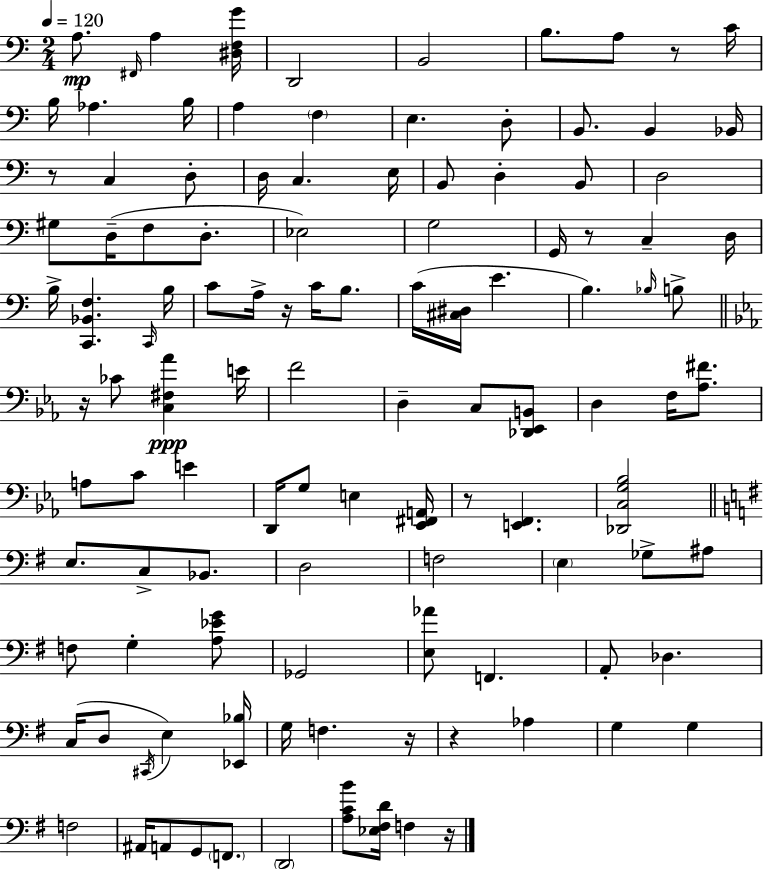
X:1
T:
M:2/4
L:1/8
Q:1/4=120
K:C clef=bass
!mp!A,3/2 {^F,,/2} A,2 [^D,=F,G]/2 | D,,4 | B,,4 | B,3/2 A, z C/2 |
B,/2 _A,3 B,/2 | A,2 F,2 | E,3 .D, | B,,3/2 B,,2 _B,,/2 |
z C,2 .D, | D,/2 C,3 E,/2 | B,, .D,2 B,, | D,4 |
^G, (!tenuto!D,/2 F, .D,3/2 | _E,4) | G,4 | G,,/2 z !tenuto!C,2 D,/2 |
!accent!B,/2 [C,,_B,,F,]3 {C,,/2} =B,/2 | C !accent!A,/2 z/2 C/2 B,3/2 | (C/2 [^C,^D,]/2 E3 | B,3) {_B,/2} !accent!=B, ||
K:Eb clef=bass
z/2 _C !ppp![=C,^F,A]2 =E/2 | F4 | !tenuto!D,2 C, [_D,,E,,=B,,] | D,2 F,/2 [A,^F]3/2 |
=A, C =E2 | D,,/2 G, =E,2 [_E,,^F,,=A,,]/2 | z [=E,,F,,]3 | [_D,,C,G,B,]4 ||
K:Em clef=bass
E,3/2 !accent!C, _B,,3/2 | D,4 | =F,4 | E,2 !accent!_G, ^A, |
=F, .G,2 [A,_EG] | _G,,4 | [E,_A] =F,,3 | .A,, _D,3 |
(C,/2 D, {/^C,,/2} E,2) [_E,,_B,]/2 | G,/2 =F,3 z/2 | z2 _A,2 | G,2 G,2 |
=F,4 | ^A,,/2 =A,, G,, =F,,3/2 | D,,4 | [A,CB] [_E,F,D]/2 =F,2 z/2 |]